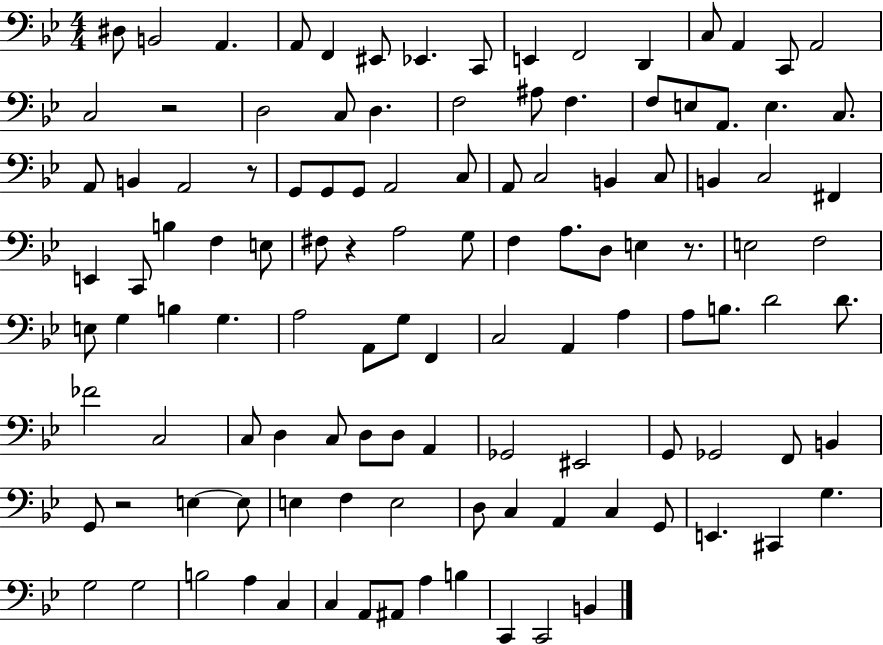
X:1
T:
M:4/4
L:1/8
K:Bb clef=bass
^D, =B,,4 A,,3 | A,, F,,2 ^E,, _E,,3 C,, | =E,,2 F,,4 D,,2 | C, A,,2 C,, A,,4 |
C,4 z4 | D,4 C, D,3 | F,4 ^A, F,3 | F, =E, A,,3/2 =E,3 C,3/2 |
A,, =B,,2 A,,4 z | G,, G,, G,, A,,4 C, | A,, C,4 =B,,2 C, | =B,,2 C,4 ^F,,2 |
=E,,2 C,, =B,2 F,2 =E, | ^F, z2 A,4 G, | F,2 A,3/2 D, =E,2 z3/2 | =E,4 F,4 |
=E, G,2 =B,2 G,3 | A,4 A,, G, F,,2 | C,4 A,,2 A,2 | A, =B,3/2 D4 D3/2 |
_F4 C,4 | C, D,2 C, D, D, A,,2 | _G,,4 ^E,,4 | G,, _G,,4 F,, =B,,2 |
G,, z4 =E,2- =E, | =E,2 F,2 =E,4 | D, C,2 A,,2 C,2 G,, | =E,,3 ^C,,2 G,3 |
G,4 G,4 | =B,4 A,2 C,2 | C,2 A,, ^A,, =A,2 =B,2 | C,,2 C,,4 =B,,2 |]